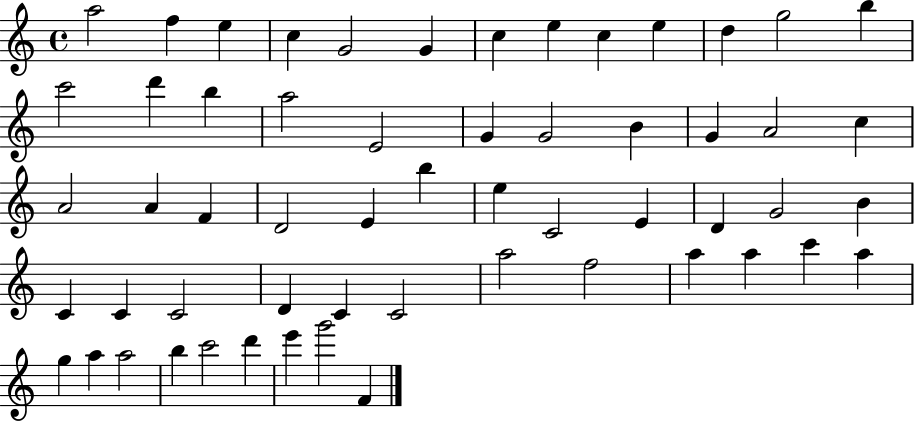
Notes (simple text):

A5/h F5/q E5/q C5/q G4/h G4/q C5/q E5/q C5/q E5/q D5/q G5/h B5/q C6/h D6/q B5/q A5/h E4/h G4/q G4/h B4/q G4/q A4/h C5/q A4/h A4/q F4/q D4/h E4/q B5/q E5/q C4/h E4/q D4/q G4/h B4/q C4/q C4/q C4/h D4/q C4/q C4/h A5/h F5/h A5/q A5/q C6/q A5/q G5/q A5/q A5/h B5/q C6/h D6/q E6/q G6/h F4/q